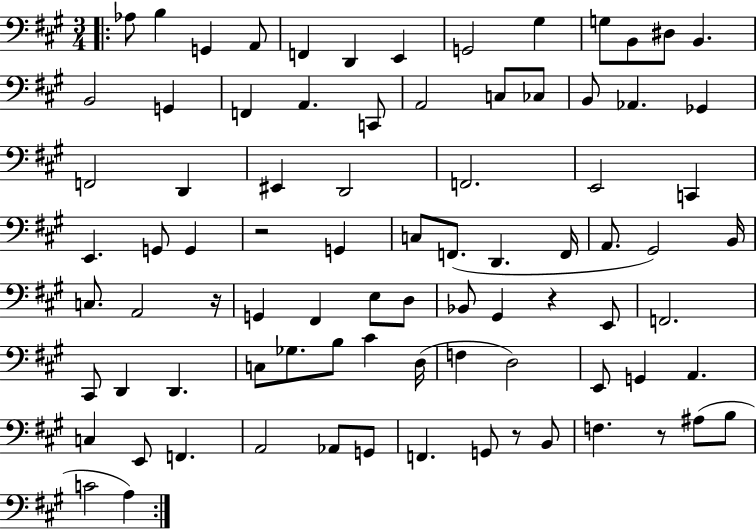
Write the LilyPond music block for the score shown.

{
  \clef bass
  \numericTimeSignature
  \time 3/4
  \key a \major
  \repeat volta 2 { \bar ".|:" aes8 b4 g,4 a,8 | f,4 d,4 e,4 | g,2 gis4 | g8 b,8 dis8 b,4. | \break b,2 g,4 | f,4 a,4. c,8 | a,2 c8 ces8 | b,8 aes,4. ges,4 | \break f,2 d,4 | eis,4 d,2 | f,2. | e,2 c,4 | \break e,4. g,8 g,4 | r2 g,4 | c8 f,8.( d,4. f,16 | a,8. gis,2) b,16 | \break c8. a,2 r16 | g,4 fis,4 e8 d8 | bes,8 gis,4 r4 e,8 | f,2. | \break cis,8 d,4 d,4. | c8 ges8. b8 cis'4 d16( | f4 d2) | e,8 g,4 a,4. | \break c4 e,8 f,4. | a,2 aes,8 g,8 | f,4. g,8 r8 b,8 | f4. r8 ais8( b8 | \break c'2 a4) | }
}